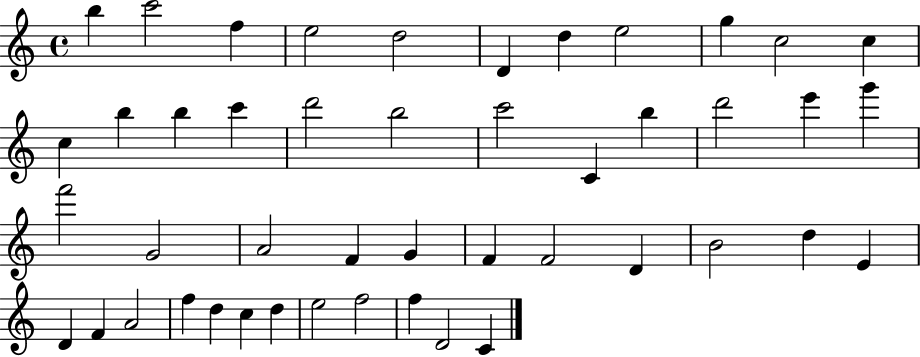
X:1
T:
M:C
L:1/8
K:C
b2 c'4 f2 | e4 d4 | D2 d2 e4 | g2 c4 c2 |
c2 b2 b2 c'2 | d'4 b4 | c'4 C2 b2 | d'4 e'2 g'2 |
f'4 G4 | A4 F2 G2 | F2 F4 D2 | B4 d2 E2 |
D2 F2 A4 | f2 d2 c2 d2 | e4 f4 | f2 D4 C2 |]